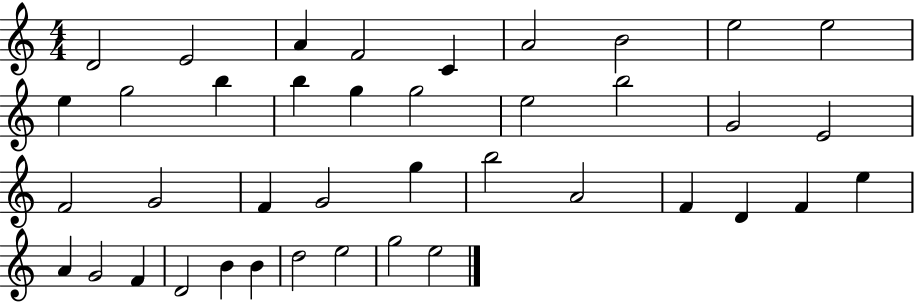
X:1
T:
M:4/4
L:1/8
K:C
D4 E4 | A2 F4 C2 | A4 B4 | e4 e4 |
e2 g4 b2 | b2 g2 g4 | e4 b4 | G4 E4 |
F4 G4 | F2 G4 g2 | b4 A4 | F2 D2 F2 e2 |
A2 G4 F2 | D4 B2 B2 | d4 e4 | g4 e4 |]